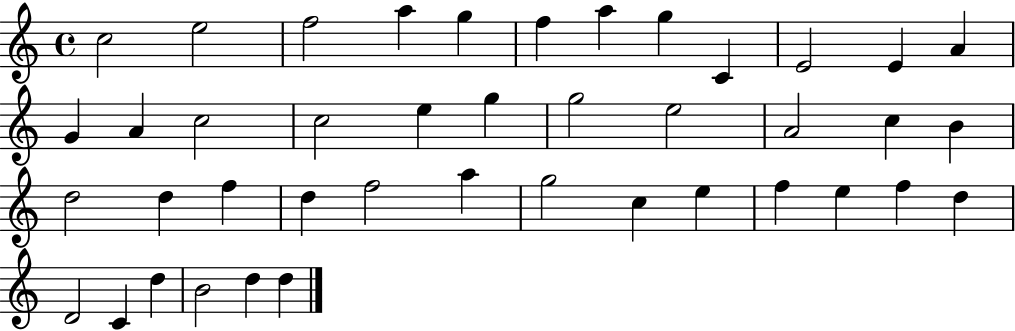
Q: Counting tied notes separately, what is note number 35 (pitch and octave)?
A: F5